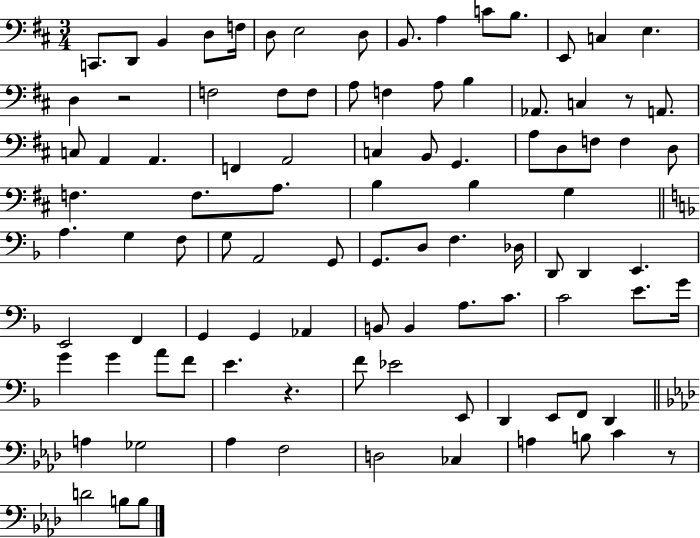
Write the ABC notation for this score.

X:1
T:
M:3/4
L:1/8
K:D clef=bass
=C,,3/2 D,, B,,2 D, =F,/2 | D, E,4 D, | B,,3/2 A,2 =C B,3/2 | E,, =C,2 E,3 |
D,2 z4 | =F,4 =F, =F, | A, =F,2 A, B,2 | _A,,3/2 =C,2 z =A,,3/2 |
=C, A,,2 A,,3 | =F,,2 A,,4 | =C,2 B,, G,,3 | A, D, =F, =F,2 D, |
=F,3 =F,3/2 A,3/2 | B,2 B,2 G,2 ||
K:Dm clef=bass
A,3 G,2 F, | G, A,,4 G,, | G,,3/2 D, F,3 _D,/2 | D,, D,,2 E,,3 |
E,,4 F,,2 | G,,2 G,,2 _A,,2 | =B,, =B,,2 A,3/2 C3/2 | C4 E3/2 G/2 |
G2 G2 A F | E3 z3 | F _E4 =E,, | D,,2 E,, F,, D,,2 ||
K:Ab clef=bass
=A,2 _G,4 | A,2 F,4 | =D,4 _C,2 | =A,2 =B, C2 z |
=D4 =B, =B, |]